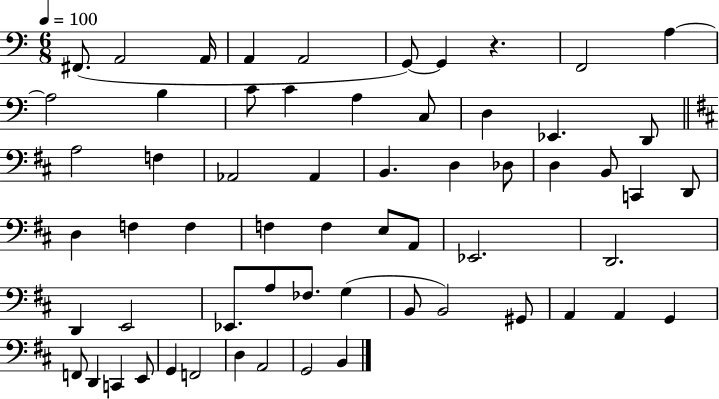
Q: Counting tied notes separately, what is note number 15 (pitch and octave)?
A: C3